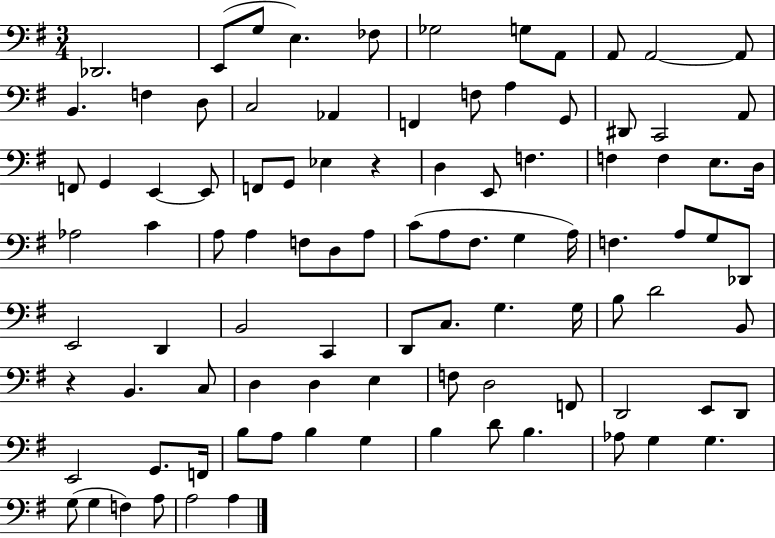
{
  \clef bass
  \numericTimeSignature
  \time 3/4
  \key g \major
  des,2. | e,8( g8 e4.) fes8 | ges2 g8 a,8 | a,8 a,2~ a,8 | \break b,4. f4 d8 | c2 aes,4 | f,4 f8 a4 g,8 | dis,8 c,2 a,8 | \break f,8 g,4 e,4~ e,8 | f,8 g,8 ees4 r4 | d4 e,8 f4. | f4 f4 e8. d16 | \break aes2 c'4 | a8 a4 f8 d8 a8 | c'8( a8 fis8. g4 a16) | f4. a8 g8 des,8 | \break e,2 d,4 | b,2 c,4 | d,8 c8. g4. g16 | b8 d'2 b,8 | \break r4 b,4. c8 | d4 d4 e4 | f8 d2 f,8 | d,2 e,8 d,8 | \break e,2 g,8. f,16 | b8 a8 b4 g4 | b4 d'8 b4. | aes8 g4 g4. | \break g8( g4 f4) a8 | a2 a4 | \bar "|."
}